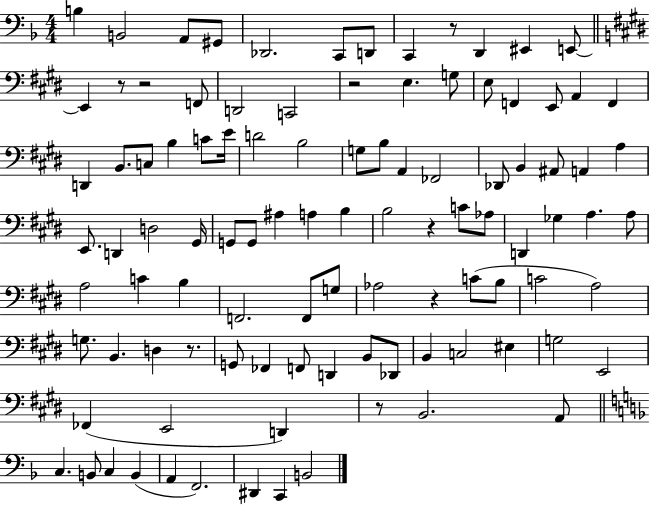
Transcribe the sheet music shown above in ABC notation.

X:1
T:
M:4/4
L:1/8
K:F clef=bass
=B,2 =B,,4 A,, ^G,, | _D,,6 C,, =D,, | C,,2 z D,,2 ^E,,2 =E,,- ||
K:E clef=bass
E,,2 z z4 =F,, | =D,,4 =C,,4 | z4 E,3 =G, | E, =F,,2 E,, A,,2 =F,,2 |
=D,,2 B,,3/2 =C, B,2 =C E/2 | =D4 B,4 | =G, B, A,,2 _F,,4 | _D,, B,,2 ^A,, =A,,2 =A,2 |
E,,3/2 =D,,2 =D,4 G,,/2 | =G,, =G,, ^A,2 =A,2 B,2 | B,4 z2 =C _A, | =D,,2 _G,2 A,3 A, |
A,4 =C2 B,2 | =F,,6 =F,, =G, | _A,4 z2 (=C B, | =C4 A,4) |
=G,3/2 B,,3 =D,2 z3/2 | =G,, _F,,2 =F,, =D,,2 B,, _D,, | B,,2 =C,4 ^E,2 | =G,4 E,,4 |
(_F,,2 E,,4 =D,,2) | z B,,6 A,, ||
K:Dm clef=bass
C,3 =B,, C,2 (=B,,2 | A,,2 F,,6) | ^D,,2 C,,2 =B,,4 |]